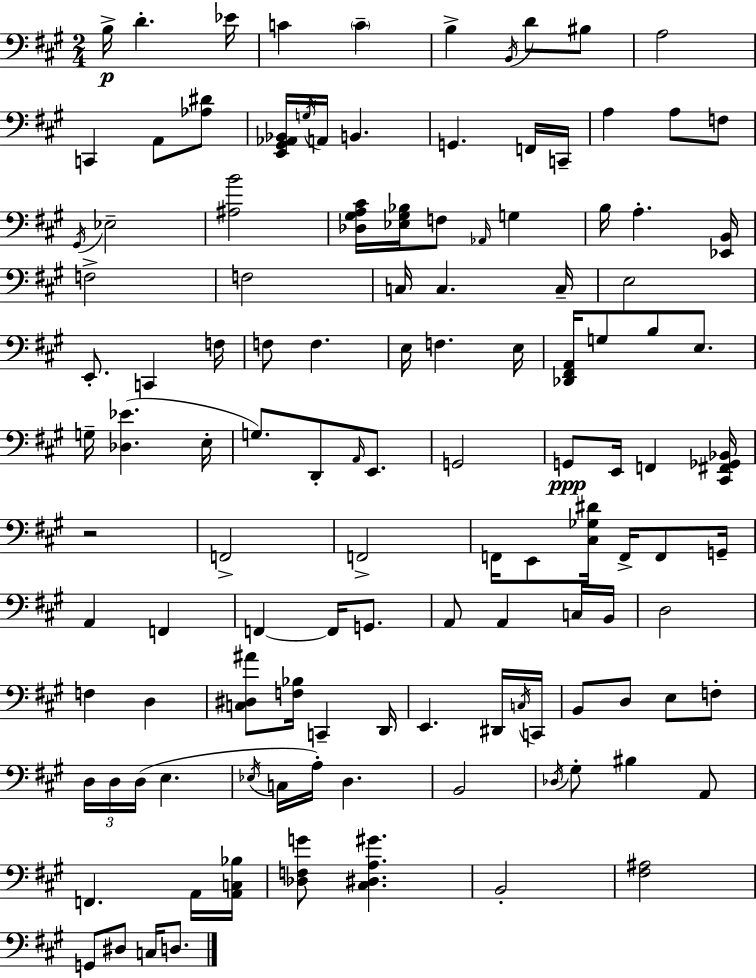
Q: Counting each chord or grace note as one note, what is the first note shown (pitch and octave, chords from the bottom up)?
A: B3